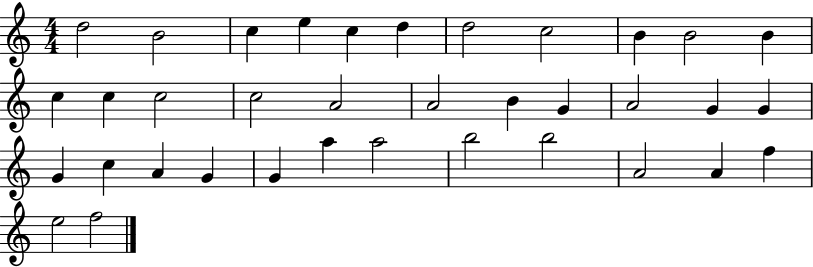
X:1
T:
M:4/4
L:1/8
K:C
d4 B4 | c2 e2 c2 d2 | d4 c4 | B2 B4 B2 |
c2 c2 c4 | c4 A4 | A4 B2 G2 | A4 G2 G2 |
G2 c2 A2 G2 | G2 a2 a4 | b4 b4 | A4 A2 f2 |
e4 f4 |]